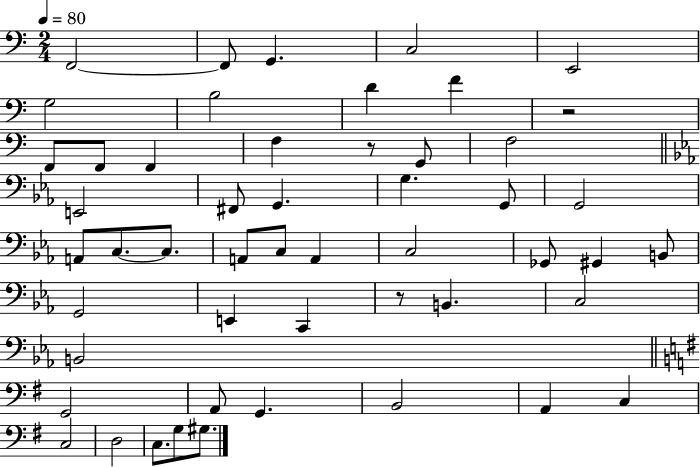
X:1
T:
M:2/4
L:1/8
Q:1/4=80
K:C clef=bass
F,,4- | F,, G,,3 | C,4 | E,,4 |
G,4 | B,4 | D2 F2 | z4 |
F,, F,, F,,2 | F,2 z G,, | F,4 ||
K:Eb clef=bass
=E,,4 | ^F,, G,,3 | G,3 G,, | G,,4 |
=A,, C,3/2- C,3/2 | =A,, C, =A,,2 | C,4 | _G,, ^G,,2 =B,, |
G,,4 | =E,,2 C,,2 | z =B,,3 | C,4 |
=B,,4 ||
K:Em clef=bass
G,,4 | A,, G,,3 | B,,4 | A,,2 C,2 |
C,4 | D,4 | C,3/2 G, ^G,3/2 |]